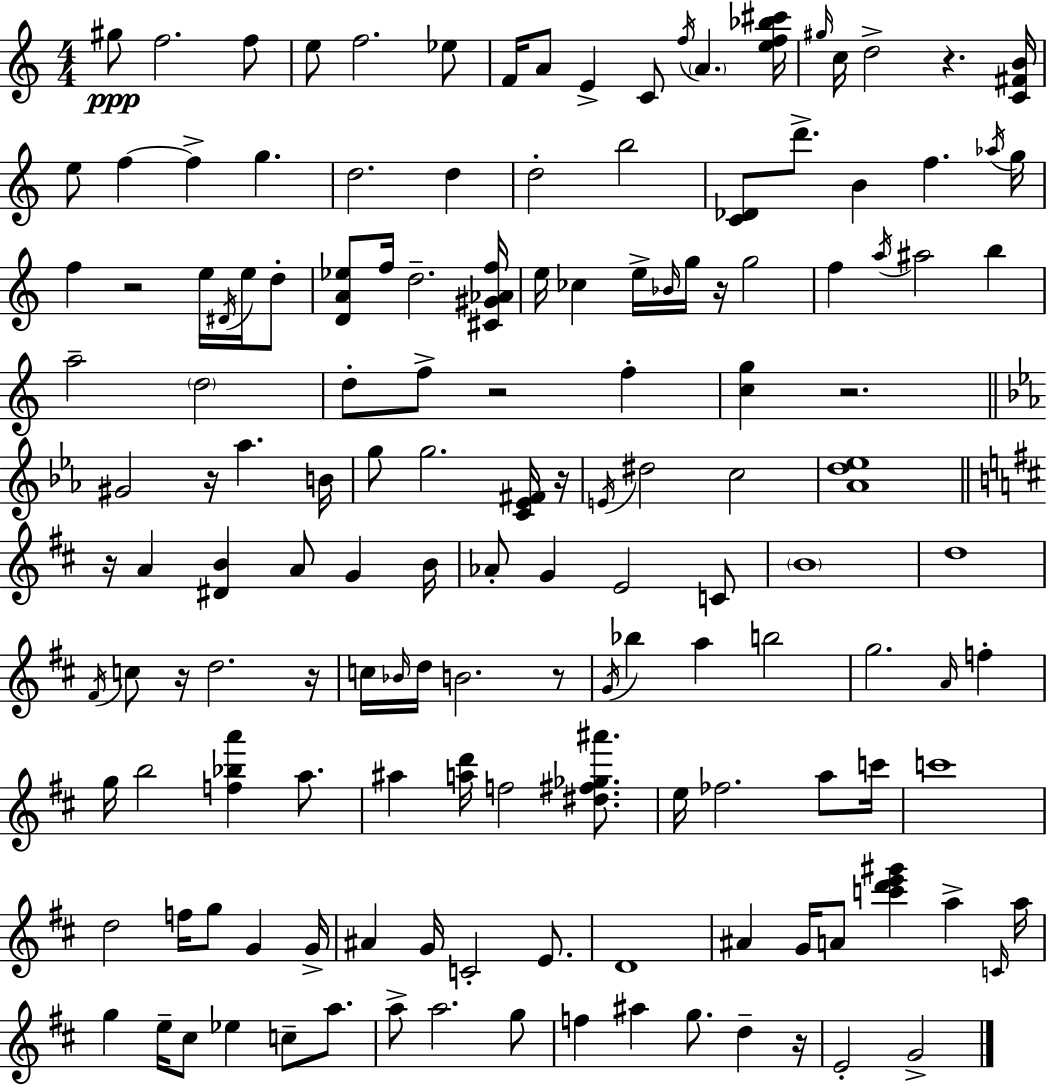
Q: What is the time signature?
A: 4/4